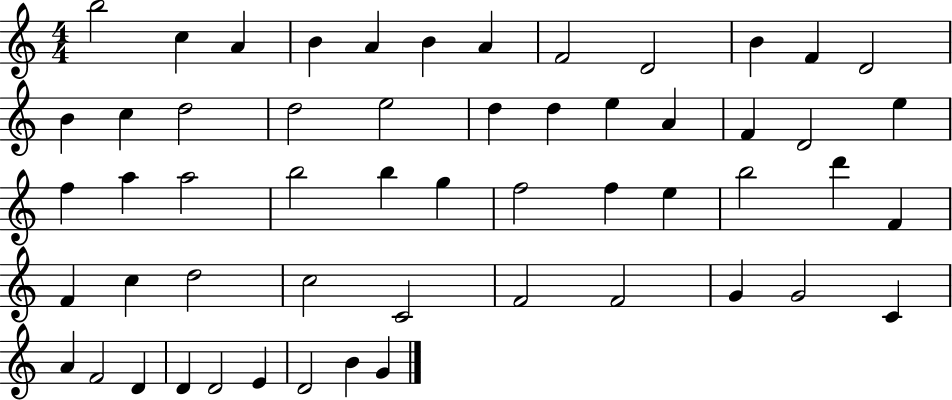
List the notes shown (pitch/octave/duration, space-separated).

B5/h C5/q A4/q B4/q A4/q B4/q A4/q F4/h D4/h B4/q F4/q D4/h B4/q C5/q D5/h D5/h E5/h D5/q D5/q E5/q A4/q F4/q D4/h E5/q F5/q A5/q A5/h B5/h B5/q G5/q F5/h F5/q E5/q B5/h D6/q F4/q F4/q C5/q D5/h C5/h C4/h F4/h F4/h G4/q G4/h C4/q A4/q F4/h D4/q D4/q D4/h E4/q D4/h B4/q G4/q